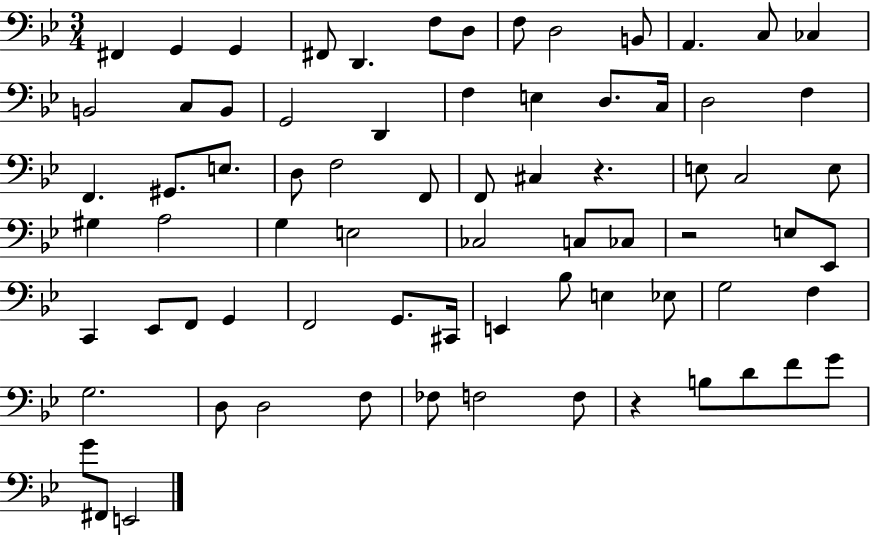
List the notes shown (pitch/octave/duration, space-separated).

F#2/q G2/q G2/q F#2/e D2/q. F3/e D3/e F3/e D3/h B2/e A2/q. C3/e Cb3/q B2/h C3/e B2/e G2/h D2/q F3/q E3/q D3/e. C3/s D3/h F3/q F2/q. G#2/e. E3/e. D3/e F3/h F2/e F2/e C#3/q R/q. E3/e C3/h E3/e G#3/q A3/h G3/q E3/h Cb3/h C3/e Cb3/e R/h E3/e Eb2/e C2/q Eb2/e F2/e G2/q F2/h G2/e. C#2/s E2/q Bb3/e E3/q Eb3/e G3/h F3/q G3/h. D3/e D3/h F3/e Fb3/e F3/h F3/e R/q B3/e D4/e F4/e G4/e G4/e F#2/e E2/h